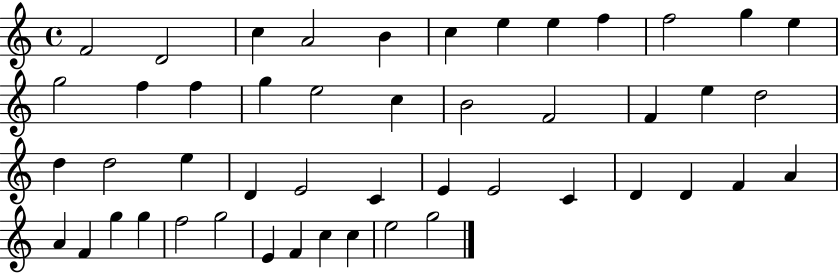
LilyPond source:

{
  \clef treble
  \time 4/4
  \defaultTimeSignature
  \key c \major
  f'2 d'2 | c''4 a'2 b'4 | c''4 e''4 e''4 f''4 | f''2 g''4 e''4 | \break g''2 f''4 f''4 | g''4 e''2 c''4 | b'2 f'2 | f'4 e''4 d''2 | \break d''4 d''2 e''4 | d'4 e'2 c'4 | e'4 e'2 c'4 | d'4 d'4 f'4 a'4 | \break a'4 f'4 g''4 g''4 | f''2 g''2 | e'4 f'4 c''4 c''4 | e''2 g''2 | \break \bar "|."
}